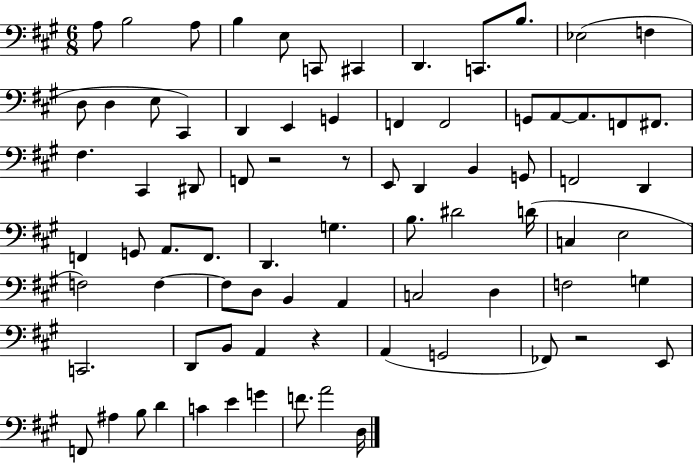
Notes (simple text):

A3/e B3/h A3/e B3/q E3/e C2/e C#2/q D2/q. C2/e. B3/e. Eb3/h F3/q D3/e D3/q E3/e C#2/q D2/q E2/q G2/q F2/q F2/h G2/e A2/e A2/e. F2/e F#2/e. F#3/q. C#2/q D#2/e F2/e R/h R/e E2/e D2/q B2/q G2/e F2/h D2/q F2/q G2/e A2/e. F2/e. D2/q. G3/q. B3/e. D#4/h D4/s C3/q E3/h F3/h F3/q F3/e D3/e B2/q A2/q C3/h D3/q F3/h G3/q C2/h. D2/e B2/e A2/q R/q A2/q G2/h Fb2/e R/h E2/e F2/e A#3/q B3/e D4/q C4/q E4/q G4/q F4/e. A4/h D3/s